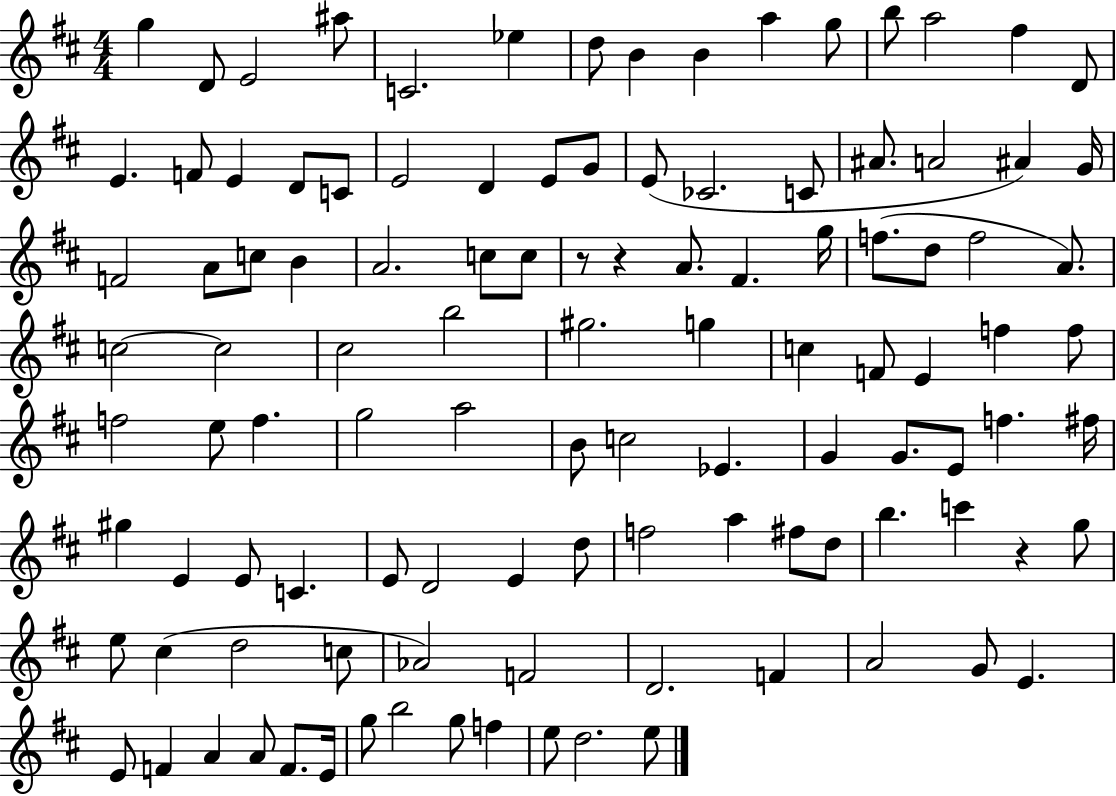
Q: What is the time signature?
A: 4/4